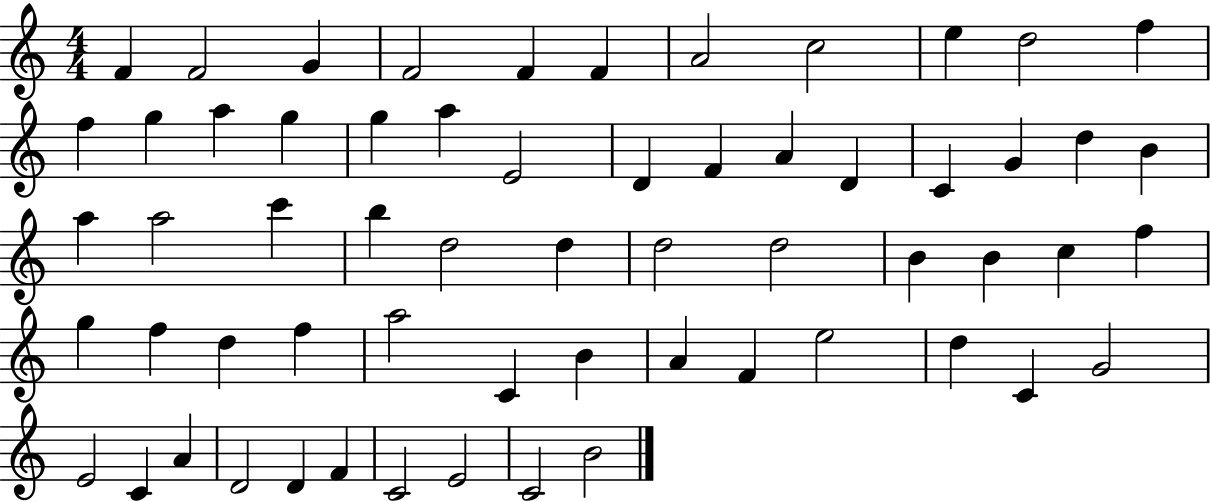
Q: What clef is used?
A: treble